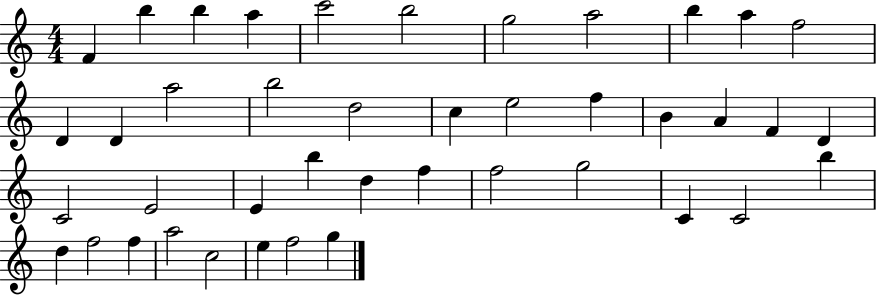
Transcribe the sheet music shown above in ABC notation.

X:1
T:
M:4/4
L:1/8
K:C
F2 b2 b2 a2 | c'4 b4 | g4 a4 | b2 a2 f4 |
D2 D2 a4 | b4 d4 | c2 e4 f2 | B2 A2 F2 D2 |
C4 E4 | E2 b2 d2 f2 | f4 g4 | C2 C4 b2 |
d2 f4 f2 | a4 c4 | e2 f4 g2 |]